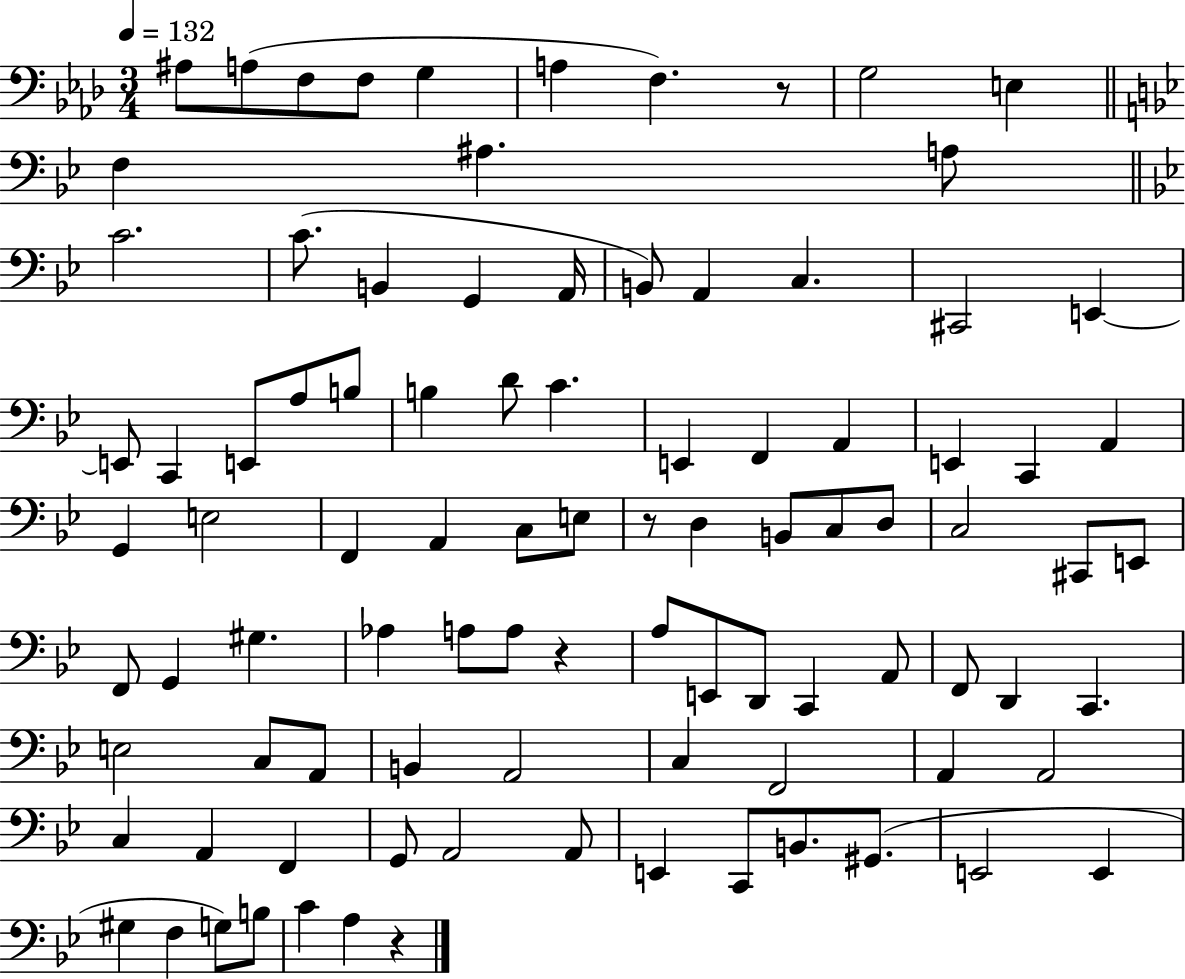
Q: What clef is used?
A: bass